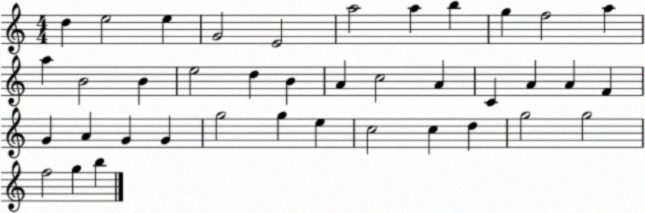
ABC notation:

X:1
T:
M:4/4
L:1/8
K:C
d2 e4 e2 | G4 E4 | a4 a2 b2 | g2 f4 a2 |
a2 B4 B2 | e4 d2 B2 | A2 c4 A2 | C2 A2 A2 F2 |
G2 A2 G2 G2 | g4 g2 e2 | c4 c2 d2 | g4 g4 |
f4 g2 b2 |]